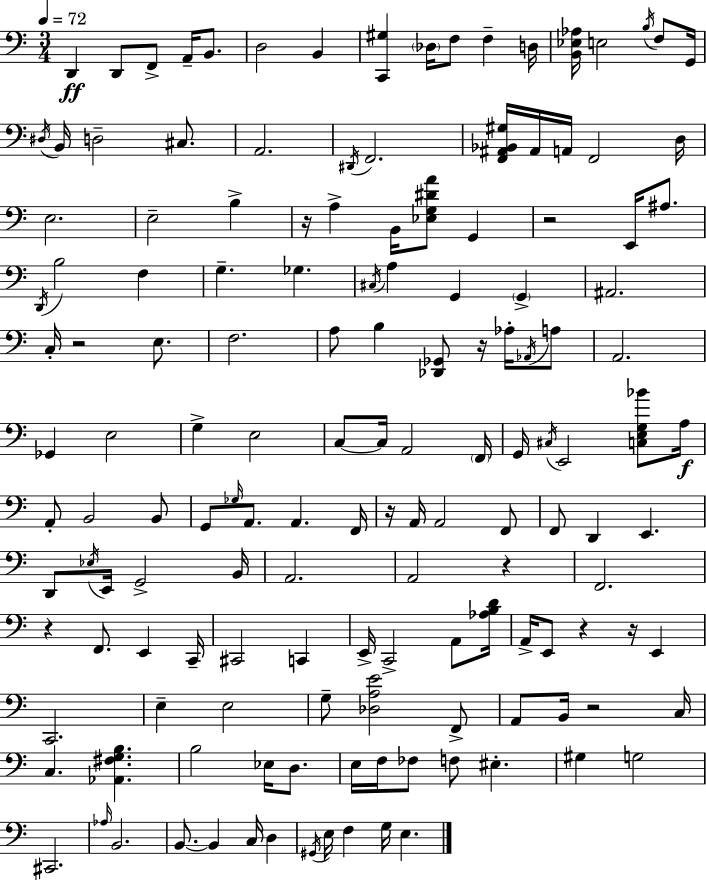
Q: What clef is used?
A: bass